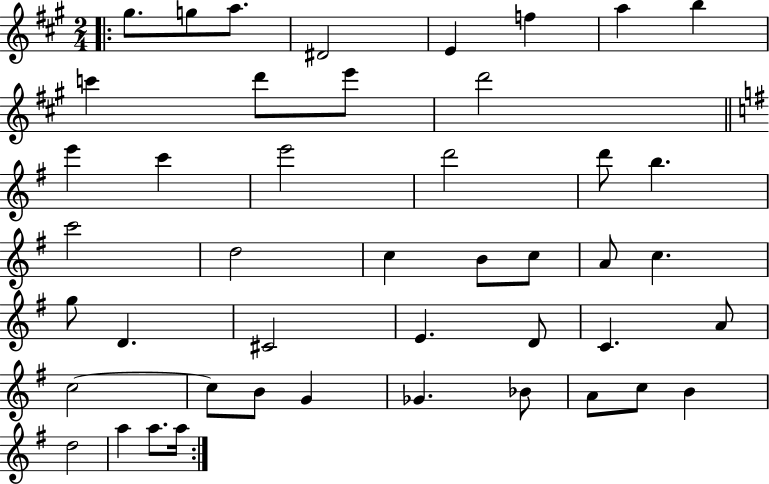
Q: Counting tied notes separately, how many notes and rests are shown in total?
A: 45